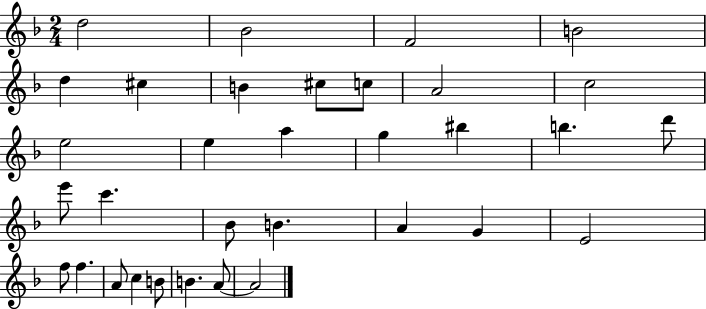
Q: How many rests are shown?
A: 0